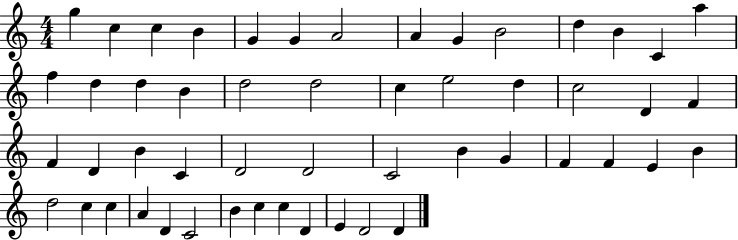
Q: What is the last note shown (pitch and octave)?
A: D4